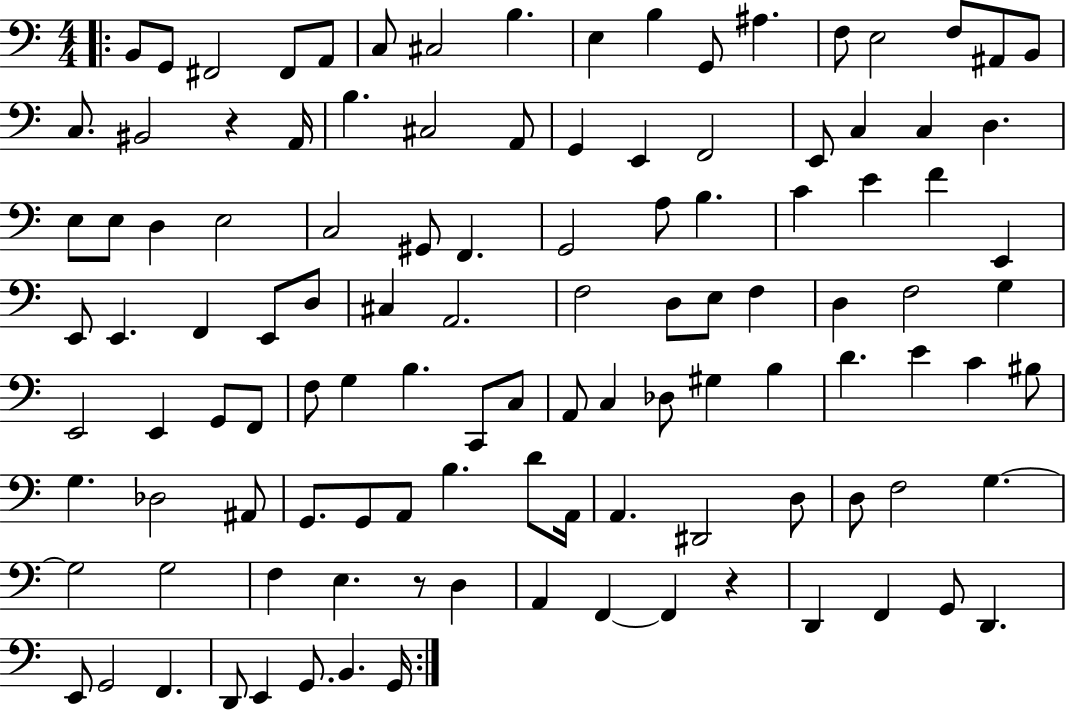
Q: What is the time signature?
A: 4/4